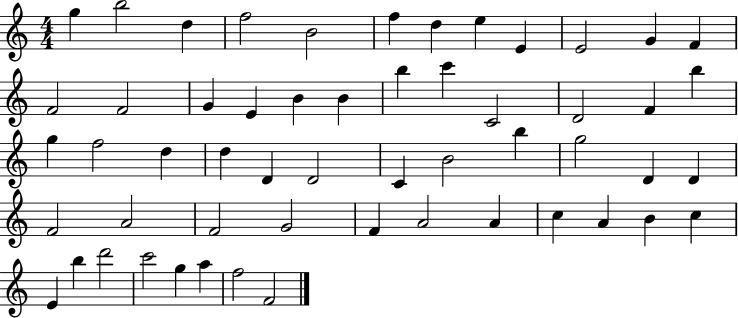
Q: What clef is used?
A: treble